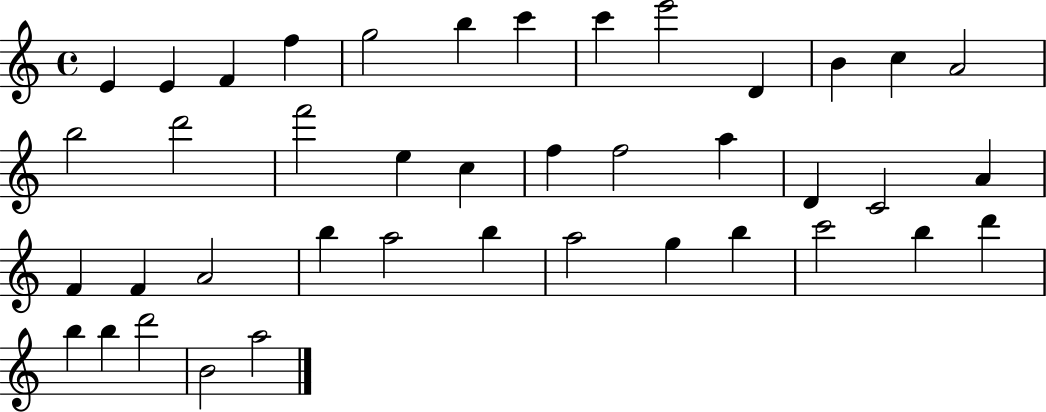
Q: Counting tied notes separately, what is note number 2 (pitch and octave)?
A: E4